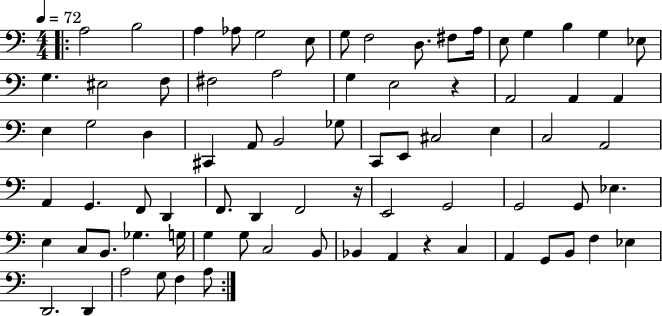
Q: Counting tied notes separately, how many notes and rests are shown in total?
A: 77